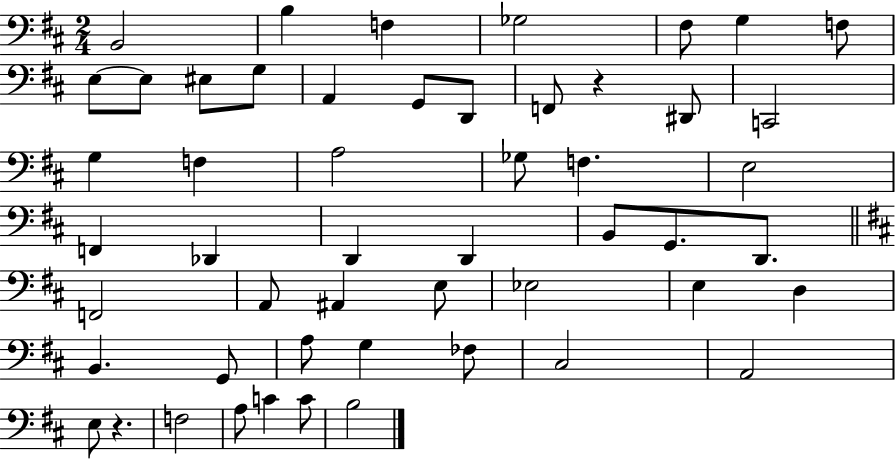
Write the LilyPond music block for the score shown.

{
  \clef bass
  \numericTimeSignature
  \time 2/4
  \key d \major
  b,2 | b4 f4 | ges2 | fis8 g4 f8 | \break e8~ e8 eis8 g8 | a,4 g,8 d,8 | f,8 r4 dis,8 | c,2 | \break g4 f4 | a2 | ges8 f4. | e2 | \break f,4 des,4 | d,4 d,4 | b,8 g,8. d,8. | \bar "||" \break \key d \major f,2 | a,8 ais,4 e8 | ees2 | e4 d4 | \break b,4. g,8 | a8 g4 fes8 | cis2 | a,2 | \break e8 r4. | f2 | a8 c'4 c'8 | b2 | \break \bar "|."
}